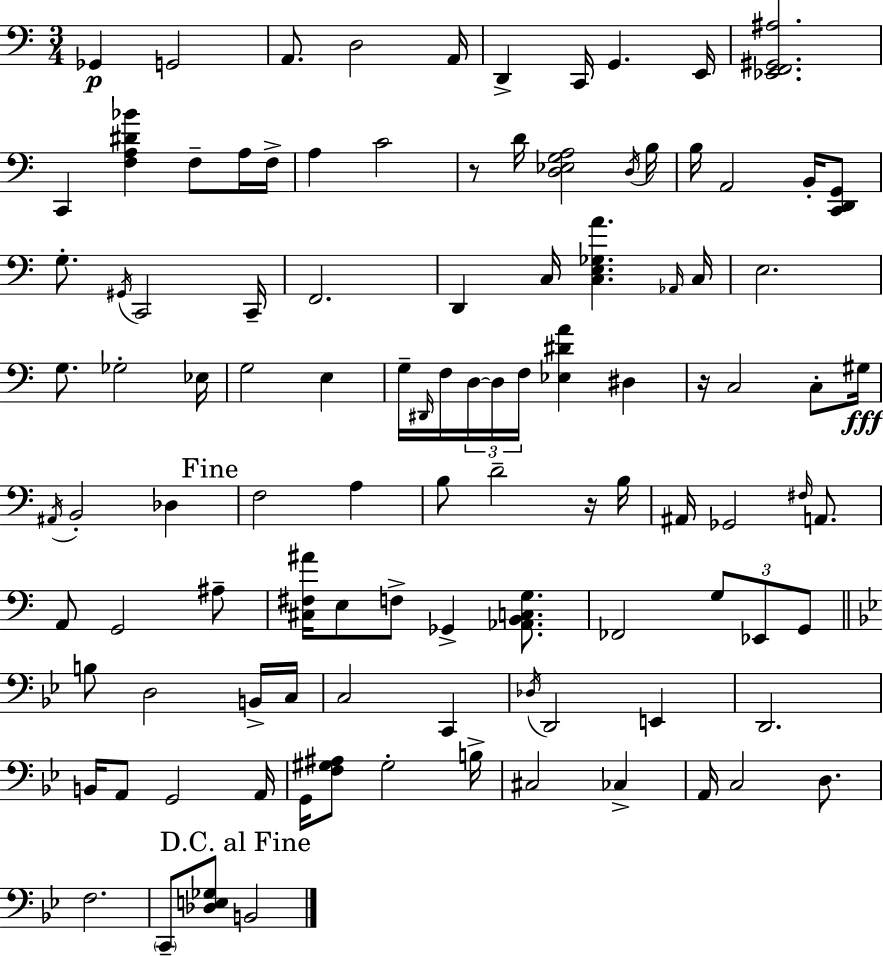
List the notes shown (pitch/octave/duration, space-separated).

Gb2/q G2/h A2/e. D3/h A2/s D2/q C2/s G2/q. E2/s [Eb2,F2,G#2,A#3]/h. C2/q [F3,A3,D#4,Bb4]/q F3/e A3/s F3/s A3/q C4/h R/e D4/s [D3,Eb3,G3,A3]/h {D3/s} B3/s B3/s A2/h B2/s [C2,D2,G2]/e G3/e. {G#2/s} C2/h C2/s F2/h. D2/q C3/s [C3,E3,Gb3,A4]/q. {Ab2/s} C3/s E3/h. G3/e. Gb3/h Eb3/s G3/h E3/q G3/s {D#2/s} F3/s 3(D3/s D3/s F3/s) [Eb3,D#4,A4]/q D#3/q R/s C3/h C3/e G#3/s {A#2/s} B2/h Db3/q F3/h A3/q B3/e D4/h R/s B3/s A#2/s Gb2/h {F#3/s} A2/e. A2/e G2/h A#3/e [C#3,F#3,A#4]/s E3/e F3/e Gb2/q [Ab2,B2,C3,G3]/e. Fb2/h 3(G3/e Eb2/e G2/e) B3/e D3/h B2/s C3/s C3/h C2/q {Db3/s} D2/h E2/q D2/h. B2/s A2/e G2/h A2/s G2/s [F3,G#3,A#3]/e G#3/h B3/s C#3/h Cb3/q A2/s C3/h D3/e. F3/h. C2/e [Db3,E3,Gb3]/e B2/h